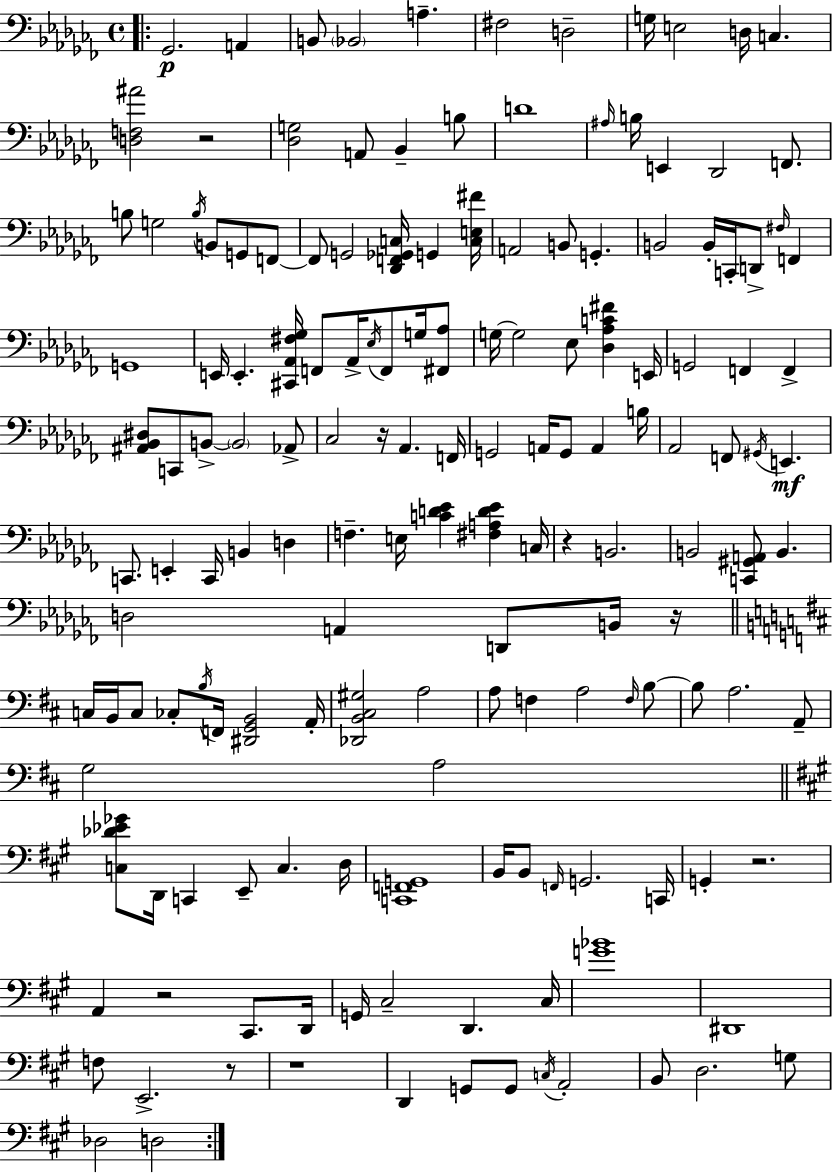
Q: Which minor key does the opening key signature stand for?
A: Ab minor